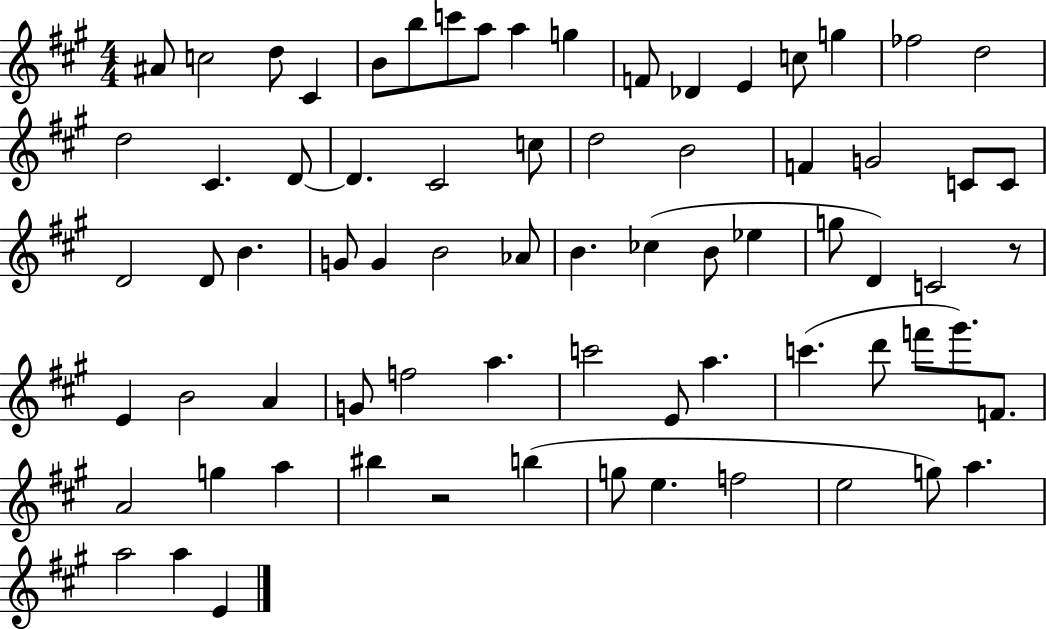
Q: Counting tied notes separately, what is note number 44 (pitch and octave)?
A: E4